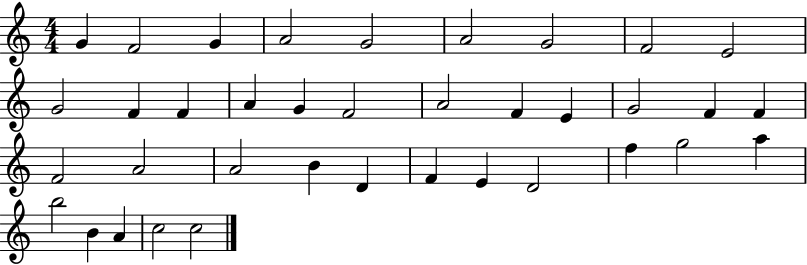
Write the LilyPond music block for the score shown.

{
  \clef treble
  \numericTimeSignature
  \time 4/4
  \key c \major
  g'4 f'2 g'4 | a'2 g'2 | a'2 g'2 | f'2 e'2 | \break g'2 f'4 f'4 | a'4 g'4 f'2 | a'2 f'4 e'4 | g'2 f'4 f'4 | \break f'2 a'2 | a'2 b'4 d'4 | f'4 e'4 d'2 | f''4 g''2 a''4 | \break b''2 b'4 a'4 | c''2 c''2 | \bar "|."
}